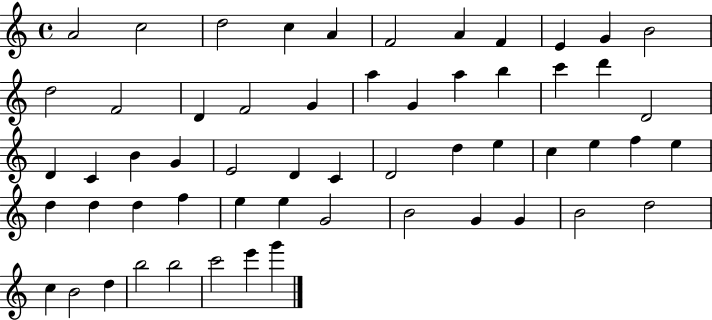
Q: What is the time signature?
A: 4/4